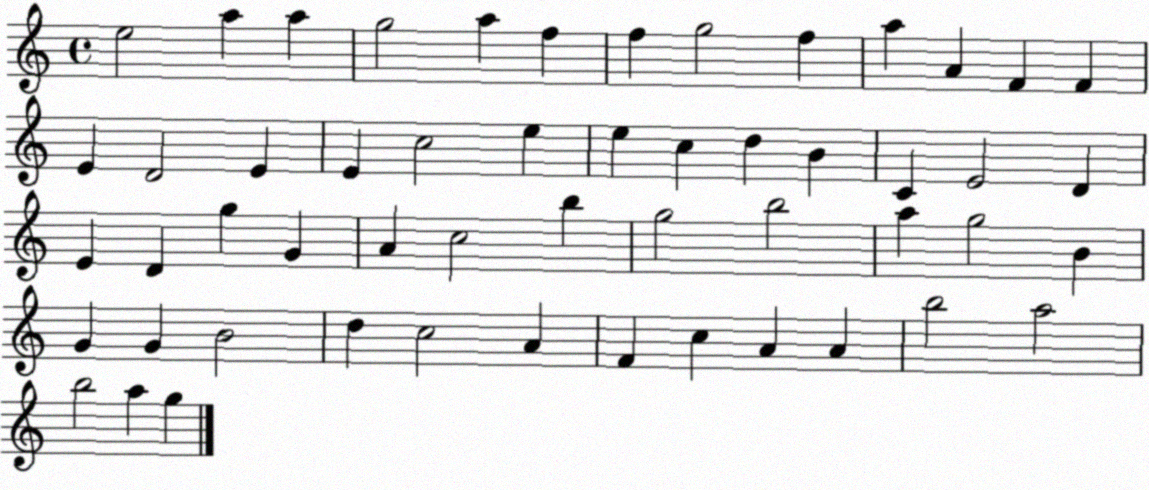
X:1
T:
M:C
L:1/8
K:C
e4 a2 a2 | g4 a2 f2 | f2 g4 f2 | a2 A2 F2 F2 |
E2 D4 E2 | E2 c4 e2 | e2 c2 d2 B2 | C2 E4 D2 |
E2 D2 g2 G2 | A2 c4 b2 | g4 b4 | a2 g4 B2 |
G2 G2 B4 | d2 c4 A2 | F2 c2 A2 A2 | b4 a4 |
b4 a2 g2 |]